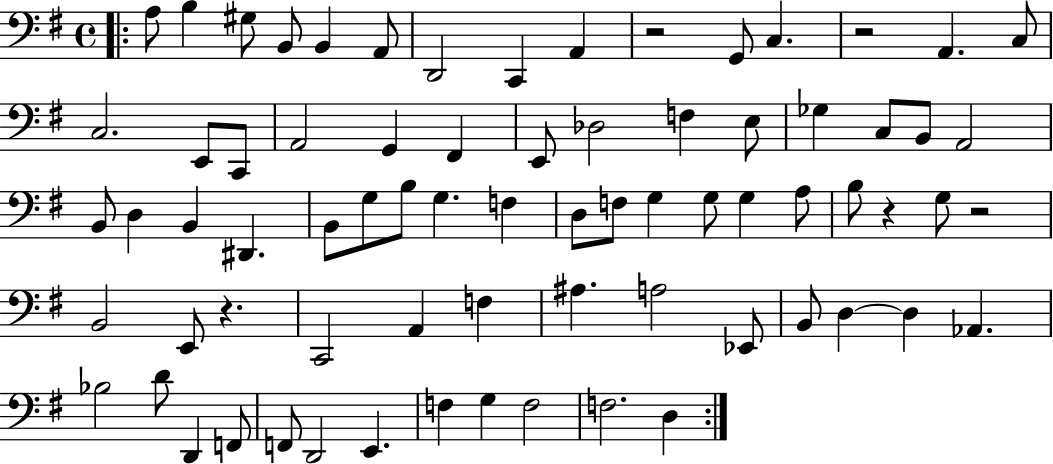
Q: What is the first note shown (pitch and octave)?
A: A3